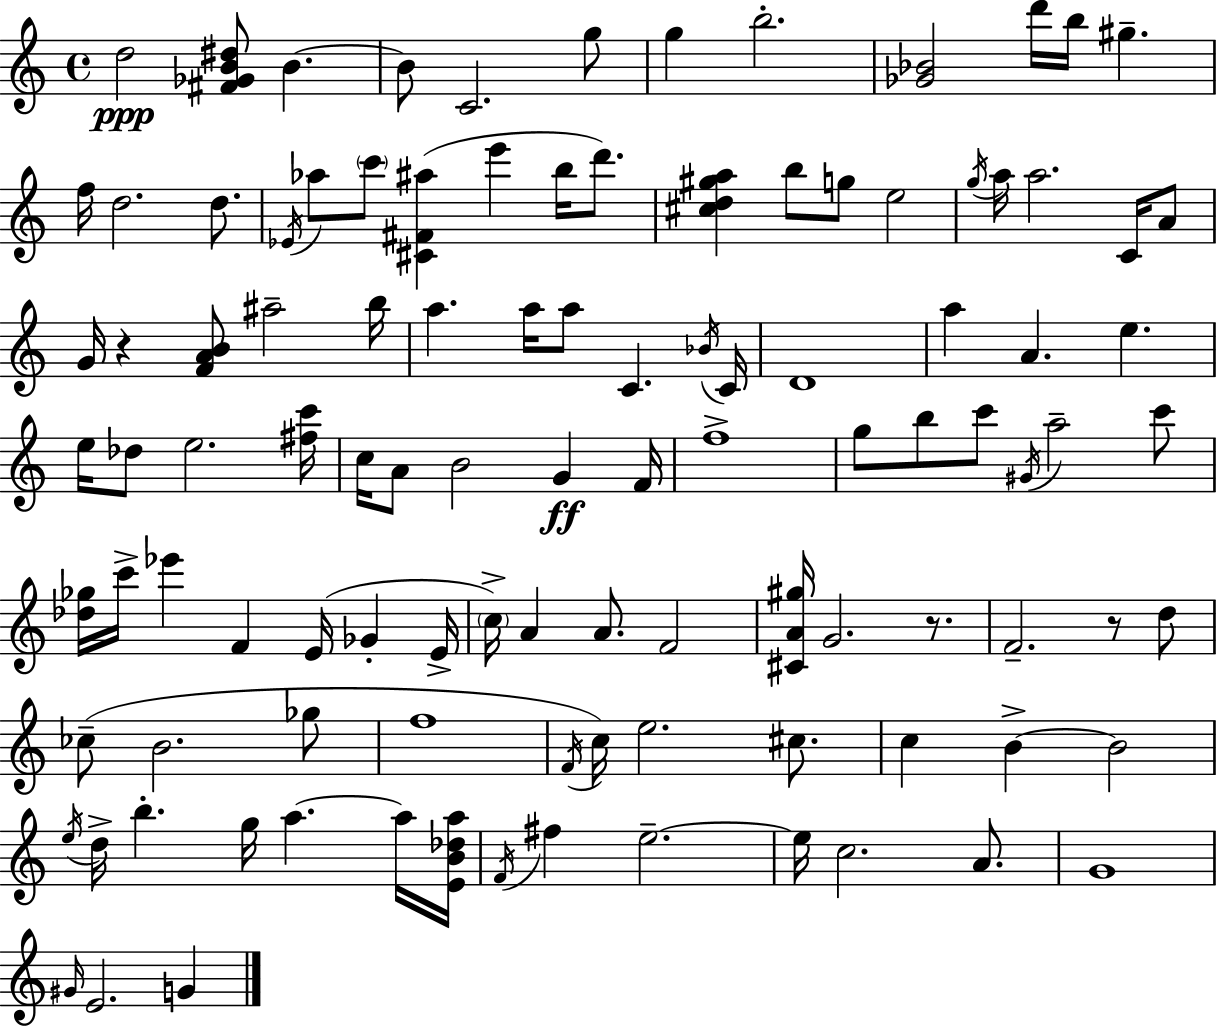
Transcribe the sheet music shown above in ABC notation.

X:1
T:
M:C
L:1/8
K:C
!ppp!d4 [^F_GB^d] B3- | B C6 g | g2 .b6 | [_G_B]4 d'/2 =b/2 !tenuto!^g3 |
f/2 d6 d3/2 | {/_E/2} _a c' ([^C^F^a]2 =e'2 b/2 d'3/2) | [^cd^ga]2 b =g e4 | {/g/2} a/2 a6 C/2 A |
G/2 z2 [FAB] !tenuto!^a4 b/2 | a3 a/2 a C3 {/_B/2} C/2 | D8 | a2 A3 e3 |
e/2 _d e6 [^fc']/2 | c/2 A B4 !ff!G2 F/2 | !accent!f8 | g b c' {/^G/2} !tenuto!a4 c' |
[_d_g]/2 !accent!c'/2 _e'2 F2 (=E/2 ._G2 !accent!=E/2 | !accent!c/2) A2 A3/2 F4 | [^CA^g]/2 =G6 z3/2 | !tenuto!F6 z d |
(!tenuto!_c B6 _g | f8 | {/F/2} c/2) e6 ^c3/2 | c2 !accent!B2- B4 |
{/e/2} !accent!d/2 .b3 g/2 a3- a/2 [EB_da]/2 | {/F/2} ^f2 !tenuto!e6- | e/2 c6 A3/2 | G8 |
{^G/2} E6 =G2 |]